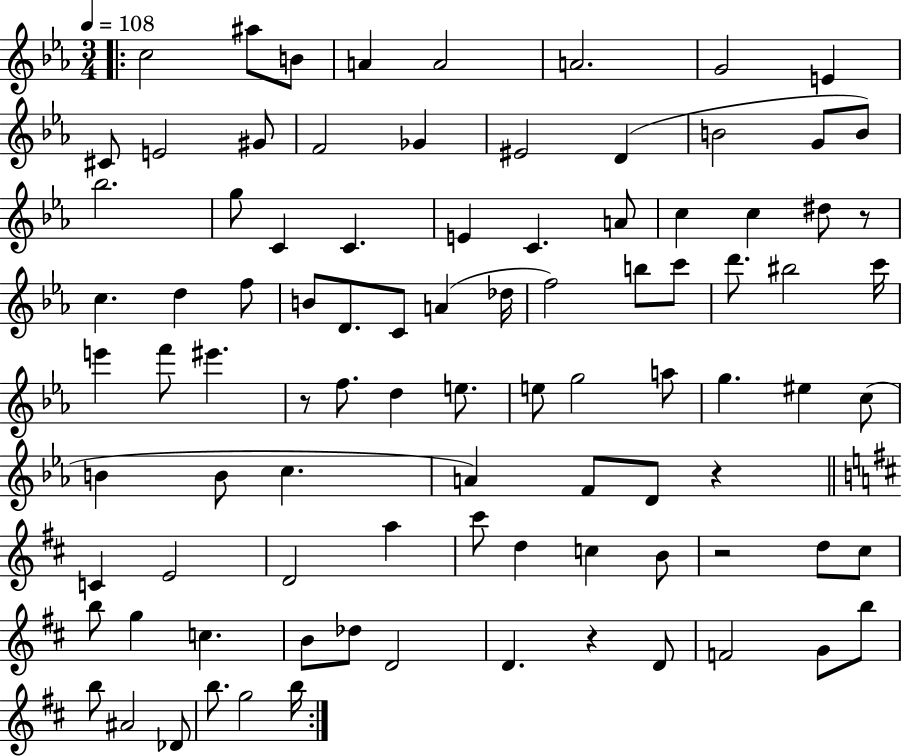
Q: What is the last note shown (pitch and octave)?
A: B5